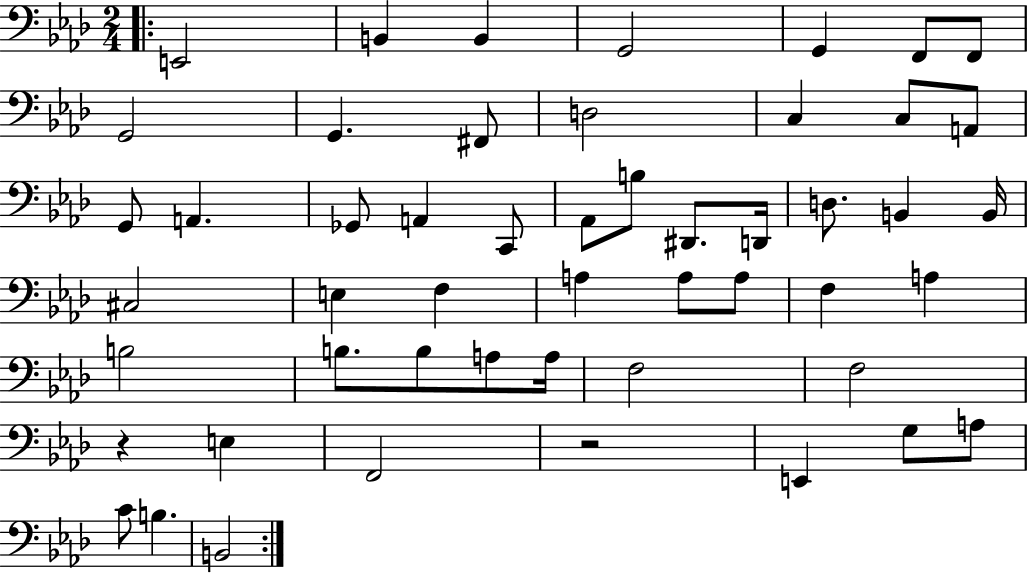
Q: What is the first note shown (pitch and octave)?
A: E2